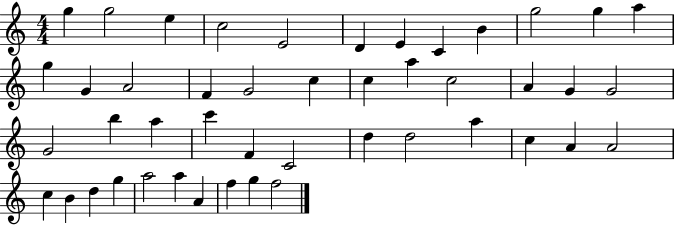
X:1
T:
M:4/4
L:1/8
K:C
g2 g4 e2 | c4 E4 | D2 E2 C2 B2 | g4 g2 a2 |
g2 G2 A4 | F2 G4 c2 | c2 a2 c4 | A2 G2 G4 |
G4 b2 a2 | c'2 F2 C4 | d2 d4 a2 | c2 A2 A4 |
c2 B2 d2 g2 | a4 a2 A2 | f2 g2 f4 |]